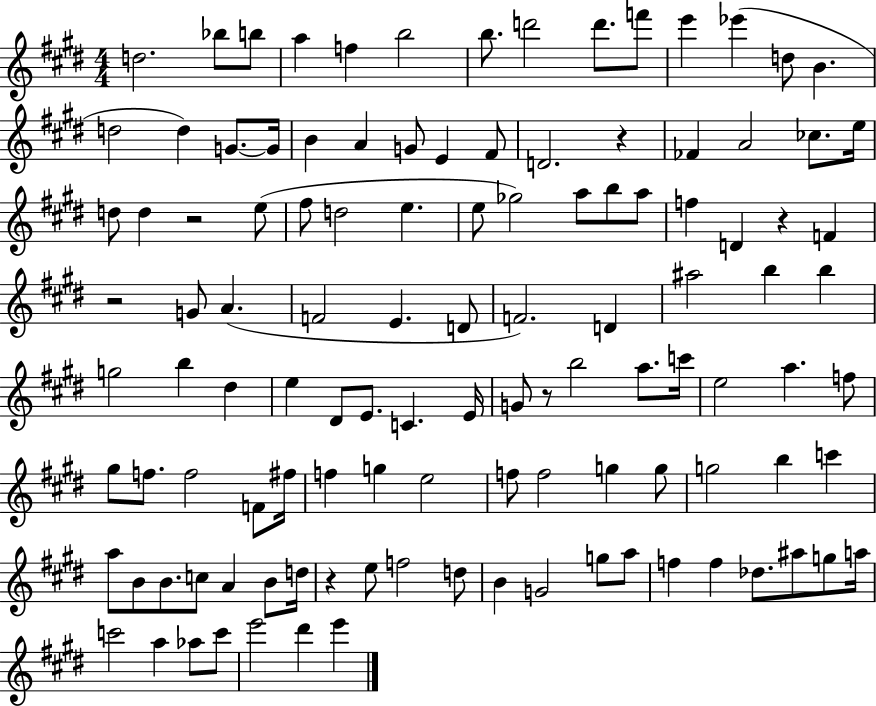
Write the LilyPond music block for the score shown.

{
  \clef treble
  \numericTimeSignature
  \time 4/4
  \key e \major
  d''2. bes''8 b''8 | a''4 f''4 b''2 | b''8. d'''2 d'''8. f'''8 | e'''4 ees'''4( d''8 b'4. | \break d''2 d''4) g'8.~ g'16 | b'4 a'4 g'8 e'4 fis'8 | d'2. r4 | fes'4 a'2 ces''8. e''16 | \break d''8 d''4 r2 e''8( | fis''8 d''2 e''4. | e''8 ges''2) a''8 b''8 a''8 | f''4 d'4 r4 f'4 | \break r2 g'8 a'4.( | f'2 e'4. d'8 | f'2.) d'4 | ais''2 b''4 b''4 | \break g''2 b''4 dis''4 | e''4 dis'8 e'8. c'4. e'16 | g'8 r8 b''2 a''8. c'''16 | e''2 a''4. f''8 | \break gis''8 f''8. f''2 f'8 fis''16 | f''4 g''4 e''2 | f''8 f''2 g''4 g''8 | g''2 b''4 c'''4 | \break a''8 b'8 b'8. c''8 a'4 b'8 d''16 | r4 e''8 f''2 d''8 | b'4 g'2 g''8 a''8 | f''4 f''4 des''8. ais''8 g''8 a''16 | \break c'''2 a''4 aes''8 c'''8 | e'''2 dis'''4 e'''4 | \bar "|."
}